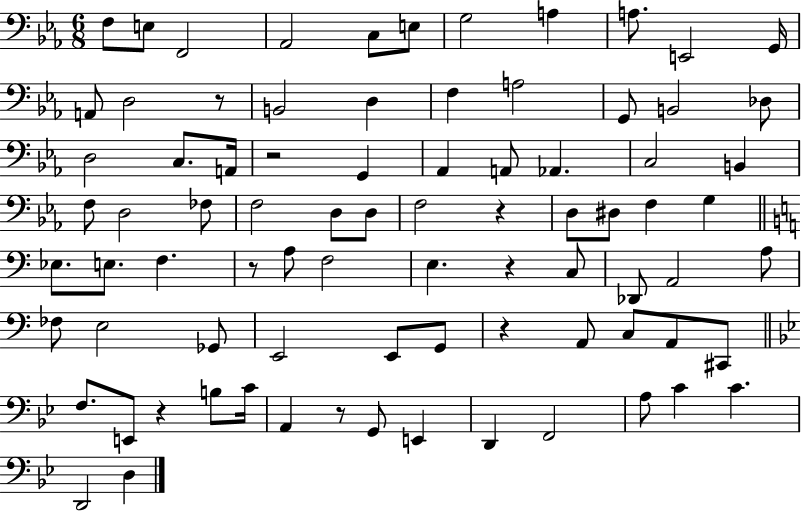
F3/e E3/e F2/h Ab2/h C3/e E3/e G3/h A3/q A3/e. E2/h G2/s A2/e D3/h R/e B2/h D3/q F3/q A3/h G2/e B2/h Db3/e D3/h C3/e. A2/s R/h G2/q Ab2/q A2/e Ab2/q. C3/h B2/q F3/e D3/h Fb3/e F3/h D3/e D3/e F3/h R/q D3/e D#3/e F3/q G3/q Eb3/e. E3/e. F3/q. R/e A3/e F3/h E3/q. R/q C3/e Db2/e A2/h A3/e Fb3/e E3/h Gb2/e E2/h E2/e G2/e R/q A2/e C3/e A2/e C#2/e F3/e. E2/e R/q B3/e C4/s A2/q R/e G2/e E2/q D2/q F2/h A3/e C4/q C4/q. D2/h D3/q